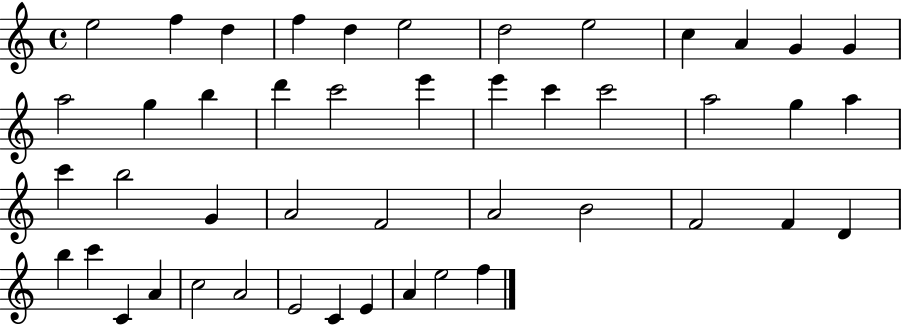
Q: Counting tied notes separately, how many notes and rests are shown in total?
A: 46